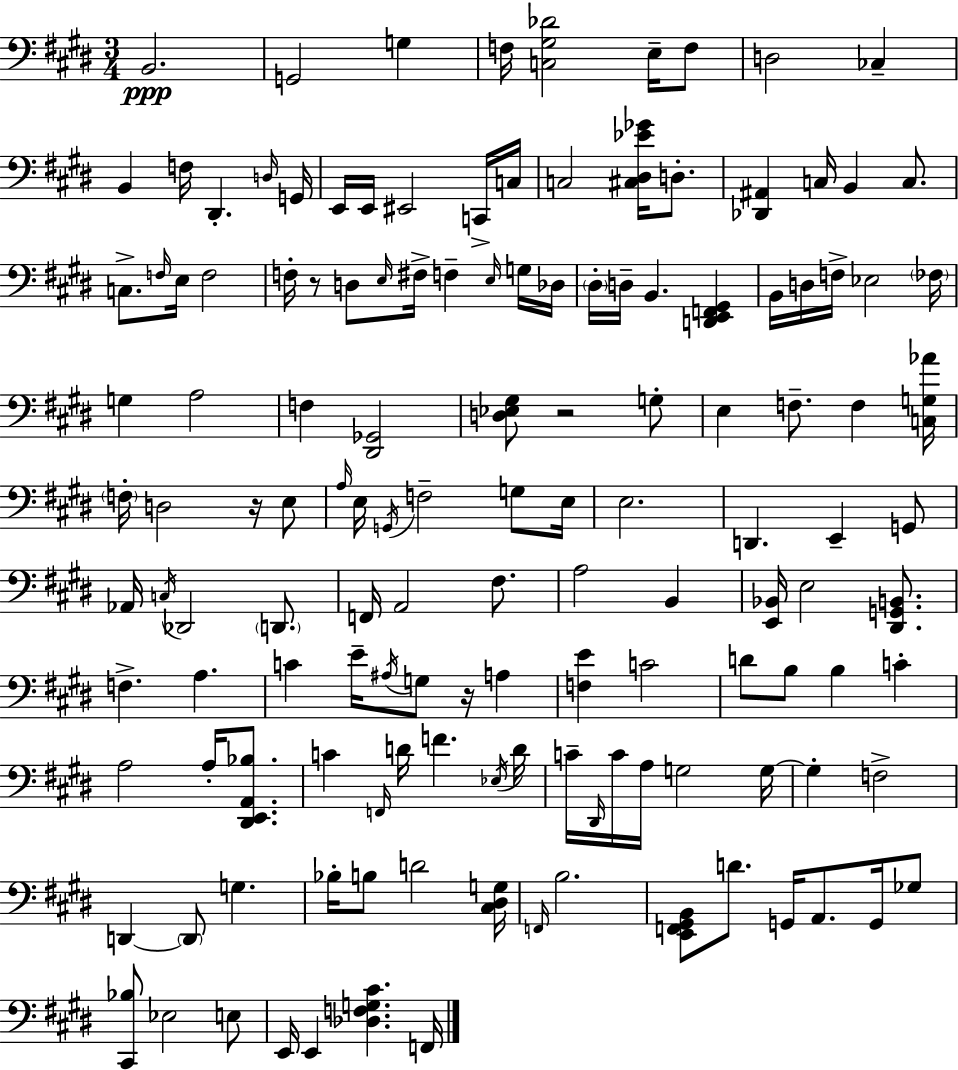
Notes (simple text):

B2/h. G2/h G3/q F3/s [C3,G#3,Db4]/h E3/s F3/e D3/h Cb3/q B2/q F3/s D#2/q. {D3/s} G2/s E2/s E2/s E#2/h C2/s C3/s C3/h [C#3,D#3,Eb4,Gb4]/s D3/e. [Db2,A#2]/q C3/s B2/q C3/e. C3/e. {F3/s} E3/s F3/h F3/s R/e D3/e {E3/s} F#3/s F3/q {E3/s} G3/s Db3/s D#3/s D3/s B2/q. [D2,E2,F2,G#2]/q B2/s D3/s F3/s Eb3/h Fb3/s G3/q A3/h F3/q [D#2,Gb2]/h [D3,Eb3,G#3]/e R/h G3/e E3/q F3/e. F3/q [C3,G3,Ab4]/s F3/s D3/h R/s E3/e {A3/s} E3/s {G2/s} F3/h G3/e E3/s E3/h. D2/q. E2/q G2/e Ab2/s {C3/s} Db2/h D2/e. F2/s A2/h F#3/e. A3/h B2/q [E2,Bb2]/s E3/h [D#2,G2,B2]/e. F3/q. A3/q. C4/q E4/s {A#3/s} G3/e R/s A3/q [F3,E4]/q C4/h D4/e B3/e B3/q C4/q A3/h A3/s [D#2,E2,A2,Bb3]/e. C4/q {F2/s} D4/s F4/q. {Eb3/s} D4/s C4/s {D#2/s} C4/s A3/s G3/h G3/s G3/q F3/h D2/q D2/e G3/q. Bb3/s B3/e D4/h [C#3,D#3,G3]/s {F2/s} B3/h. [E2,F2,G#2,B2]/e D4/e. G2/s A2/e. G2/s Gb3/e [C#2,Bb3]/e Eb3/h E3/e E2/s E2/q [Db3,F3,G3,C#4]/q. F2/s